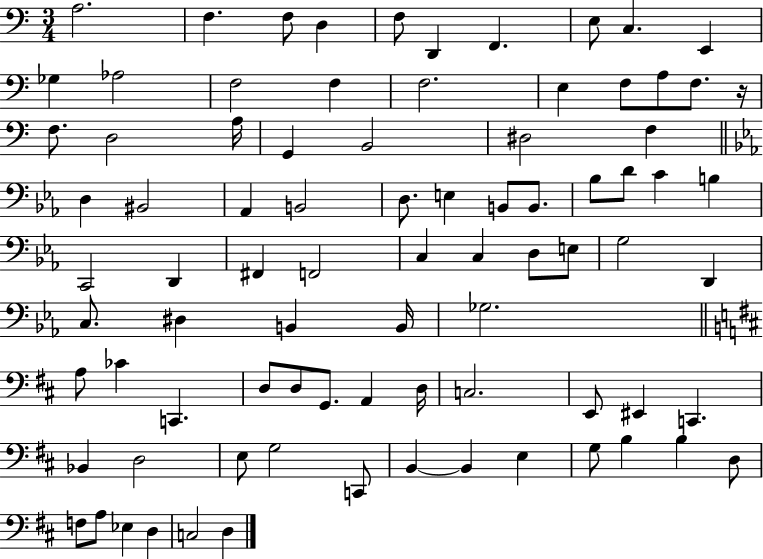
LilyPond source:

{
  \clef bass
  \numericTimeSignature
  \time 3/4
  \key c \major
  a2. | f4. f8 d4 | f8 d,4 f,4. | e8 c4. e,4 | \break ges4 aes2 | f2 f4 | f2. | e4 f8 a8 f8. r16 | \break f8. d2 a16 | g,4 b,2 | dis2 f4 | \bar "||" \break \key ees \major d4 bis,2 | aes,4 b,2 | d8. e4 b,8 b,8. | bes8 d'8 c'4 b4 | \break c,2 d,4 | fis,4 f,2 | c4 c4 d8 e8 | g2 d,4 | \break c8. dis4 b,4 b,16 | ges2. | \bar "||" \break \key d \major a8 ces'4 c,4. | d8 d8 g,8. a,4 d16 | c2. | e,8 eis,4 c,4. | \break bes,4 d2 | e8 g2 c,8 | b,4~ b,4 e4 | g8 b4 b4 d8 | \break f8 a8 ees4 d4 | c2 d4 | \bar "|."
}